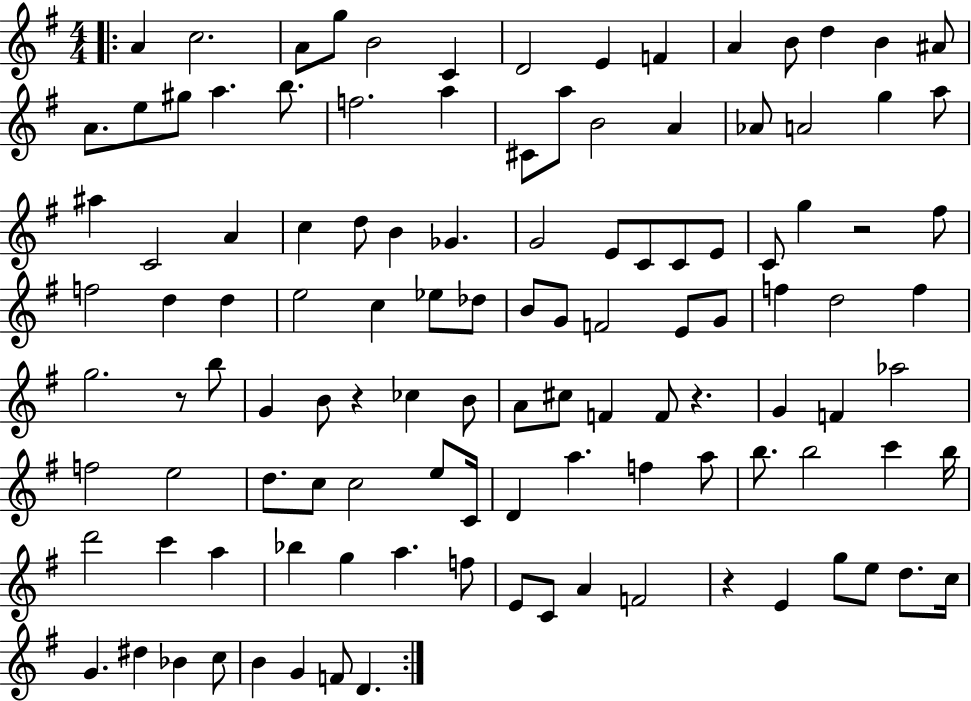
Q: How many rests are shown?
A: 5